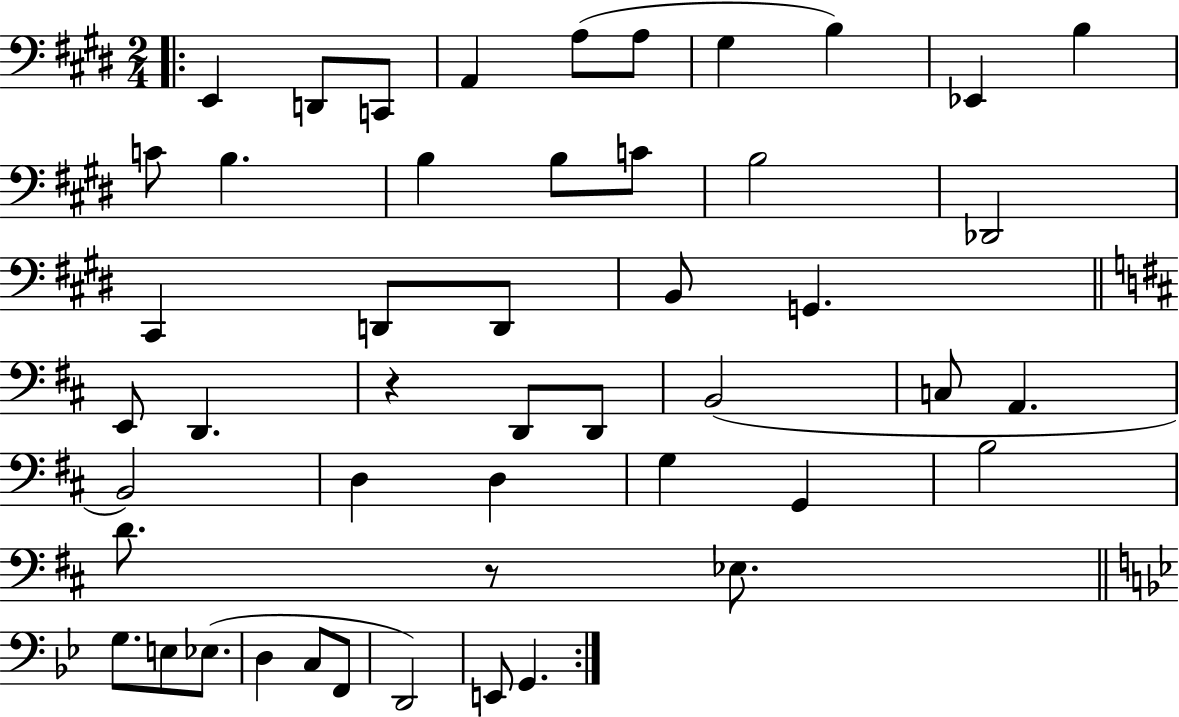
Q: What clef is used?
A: bass